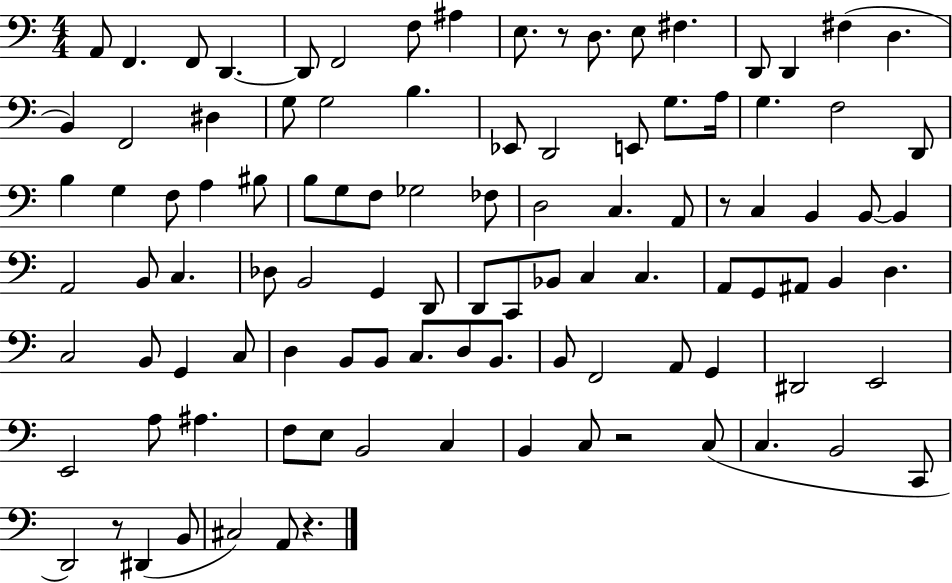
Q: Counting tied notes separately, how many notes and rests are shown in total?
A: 103